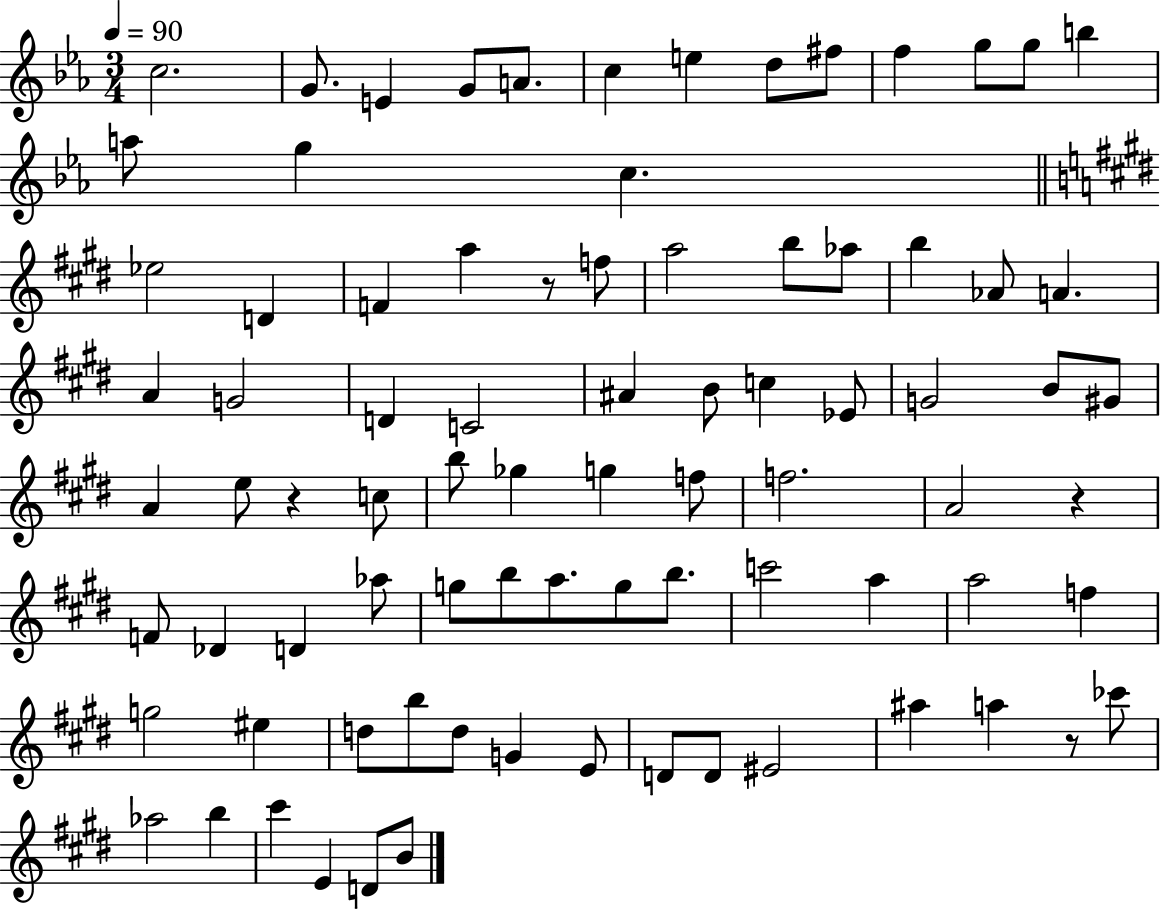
C5/h. G4/e. E4/q G4/e A4/e. C5/q E5/q D5/e F#5/e F5/q G5/e G5/e B5/q A5/e G5/q C5/q. Eb5/h D4/q F4/q A5/q R/e F5/e A5/h B5/e Ab5/e B5/q Ab4/e A4/q. A4/q G4/h D4/q C4/h A#4/q B4/e C5/q Eb4/e G4/h B4/e G#4/e A4/q E5/e R/q C5/e B5/e Gb5/q G5/q F5/e F5/h. A4/h R/q F4/e Db4/q D4/q Ab5/e G5/e B5/e A5/e. G5/e B5/e. C6/h A5/q A5/h F5/q G5/h E#5/q D5/e B5/e D5/e G4/q E4/e D4/e D4/e E#4/h A#5/q A5/q R/e Cb6/e Ab5/h B5/q C#6/q E4/q D4/e B4/e